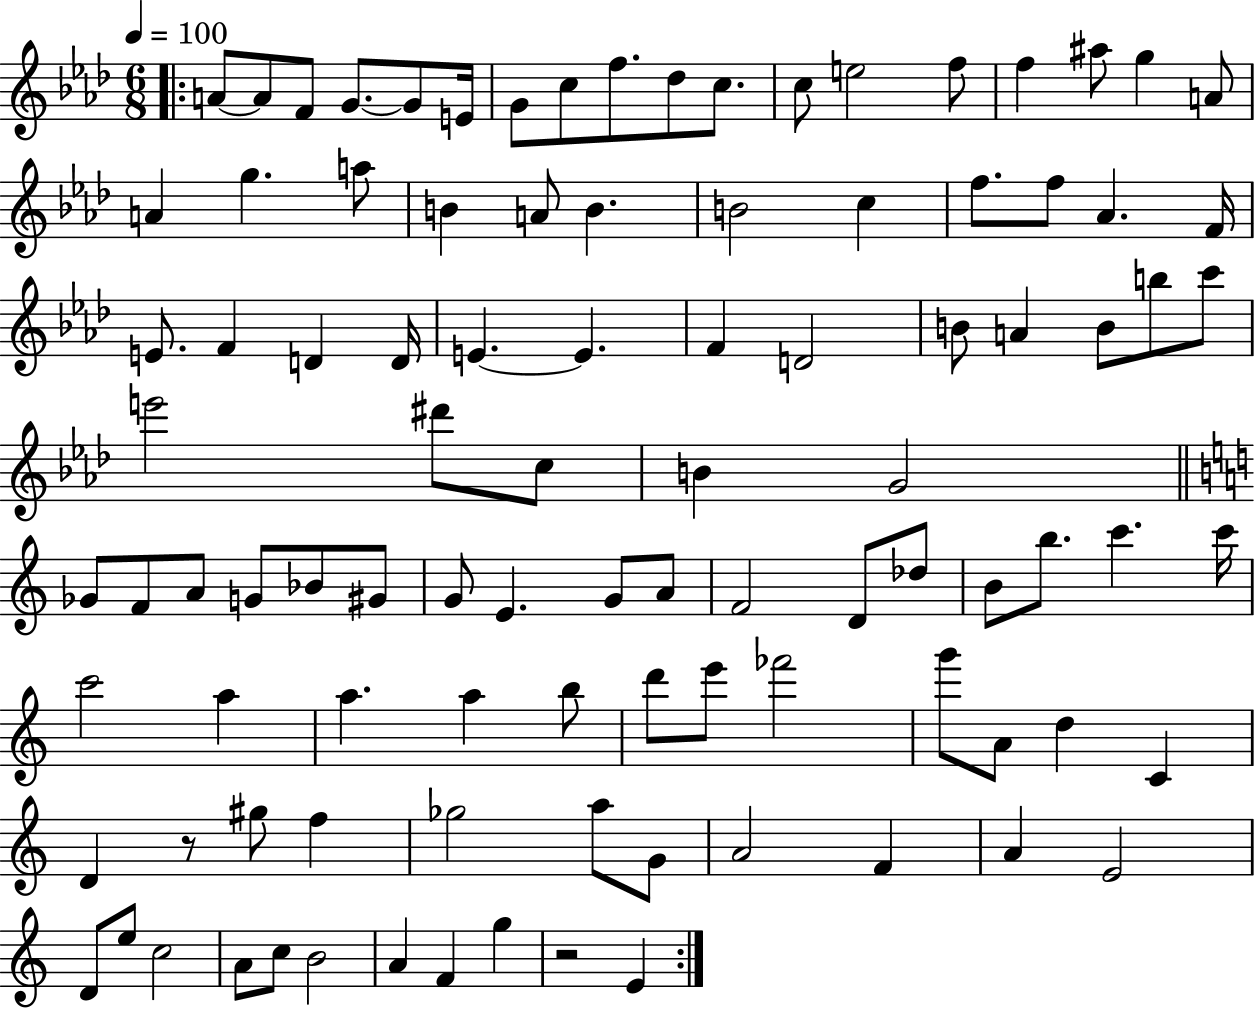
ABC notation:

X:1
T:
M:6/8
L:1/8
Q:1/4=100
K:Ab
|: =A- =A F G3/2- G =E/2 | G c f3/2 d c3/2 | c =e4 f | f2 ^a g2 =A |
=A2 g3 =a | =B2 =A =B3 | =B4 c2 | f3/2 f A3 F/2 |
=E3/2 F2 =D2 =D/2 | =E3- =E3 | F2 =D4 | =B =A2 =B =b c' |
=e'4 ^d' c | =B2 G4 ||
K:Am
_G F A =G _B ^G | G E3 G A | F4 D _d | B b3/2 c'3 c'/2 |
c'4 a2 | a3 a2 b | d' e' _f'4 | g' A d2 C2 |
D2 z ^g f2 | _g4 a =G | A4 F2 | A2 E4 |
D e c4 | A c B4 | A2 F2 g2 | z4 E2 :|